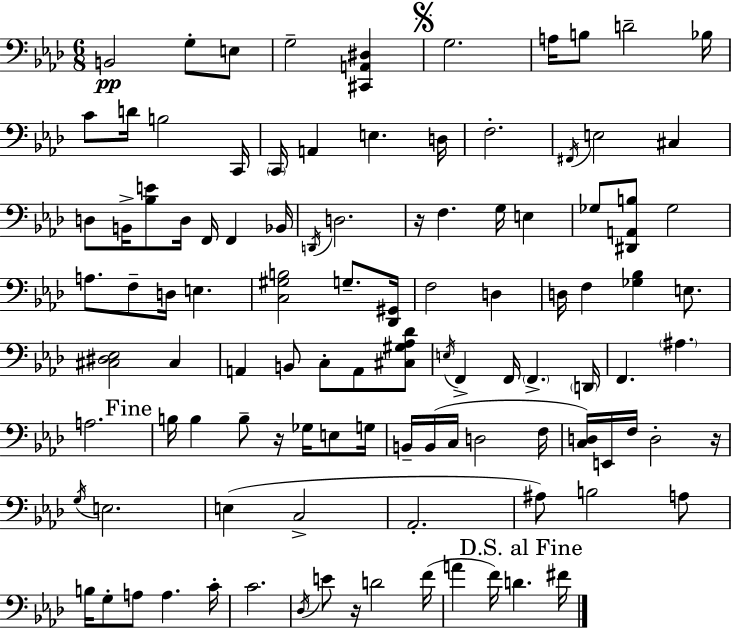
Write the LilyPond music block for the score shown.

{
  \clef bass
  \numericTimeSignature
  \time 6/8
  \key f \minor
  b,2\pp g8-. e8 | g2-- <cis, a, dis>4 | \mark \markup { \musicglyph "scripts.segno" } g2. | a16 b8 d'2-- bes16 | \break c'8 d'16 b2 c,16 | \parenthesize c,16 a,4 e4. d16 | f2.-. | \acciaccatura { fis,16 } e2 cis4 | \break d8 b,16-> <bes e'>8 d16 f,16 f,4 bes,16 | \acciaccatura { d,16 } d2. | r16 f4. g16 e4 | ges8 <dis, a, b>8 ges2 | \break a8. f8-- d16 e4. | <c gis b>2 g8.-- <des, gis,>16 | f2 d4 | d16 f4 <ges bes>4 e8. | \break <cis dis ees>2 cis4 | a,4 b,8 c8-. a,8 <cis gis aes des'>8 | \acciaccatura { e16 } f,4-> f,16 \parenthesize f,4.-> \parenthesize d,16 | f,4. \parenthesize ais4. | \break a2. | \once \override Score.RehearsalMark.break-visibility = #begin-of-line-invisible \once \override Score.RehearsalMark.self-alignment-X = #RIGHT \mark "Fine" b16 b4 b8-- r16 ges16 e8 g16 | b,16-- b,16( c16 d2 f16 | <c d>16) e,16 f16 d2-. r16 | \break \acciaccatura { g16 } e2. | e4( c2-> | aes,2.-. | ais8) b2 a8 | \break b16 g8-. a8 a4. c'16-. | c'2. | \acciaccatura { des16 } e'8 r16 d'2 f'16( | a'4 f'16) d'4. fis'16 | \break \once \override Score.RehearsalMark.break-visibility = #begin-of-line-invisible \once \override Score.RehearsalMark.self-alignment-X = #RIGHT \mark "D.S. al Fine" \bar "|."
}